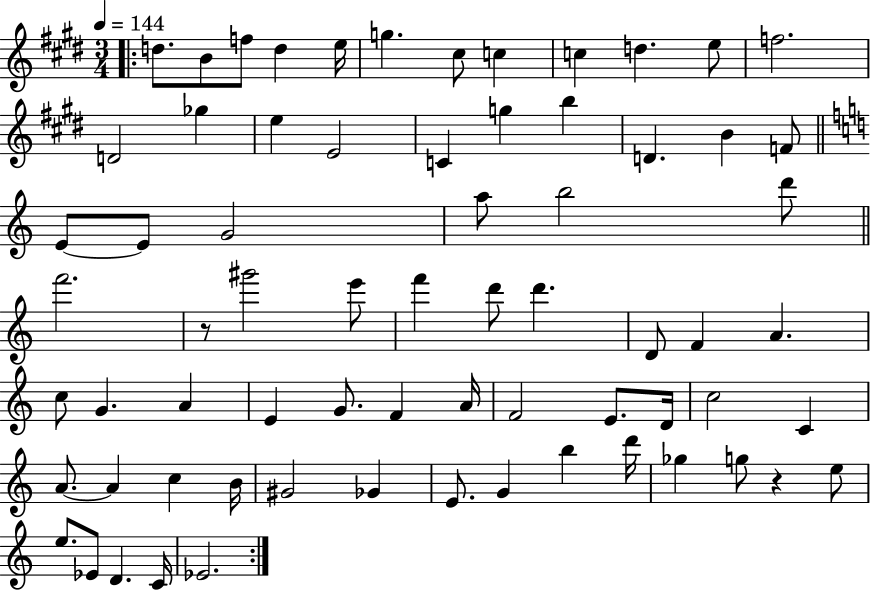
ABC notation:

X:1
T:
M:3/4
L:1/8
Q:1/4=144
K:E
|: =d3/2 B =f =d2 e/2 | =g3 c =c2 | =c2 =d3 e | =f6 |
=D4 _g2 | e2 E4 | =C2 =g2 b2 | =D3 B2 =F ||
K:C
E- E G4 | a b4 d' ||
K:Am
f'6 | z ^g'4 e' | f'2 d' d'3 | D F2 A3 |
c G3 A2 | E2 G3/2 F2 A/2 | F4 E3/2 D/2 | c4 C2 |
A3/2- A2 c2 B/2 | ^G4 _G2 | E3/2 G2 b2 d'/2 | _g2 =g z2 e |
e3/2 _E D3 C/2 | _E6 :|